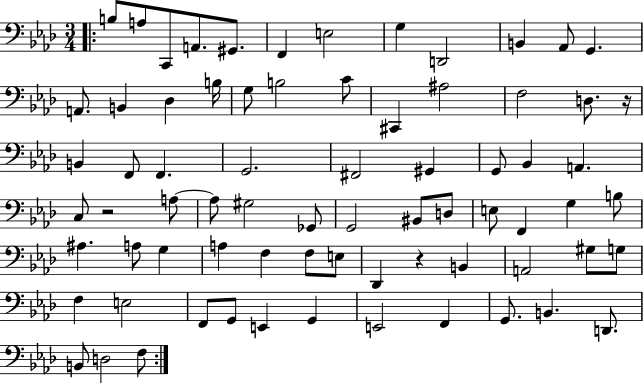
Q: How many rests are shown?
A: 3